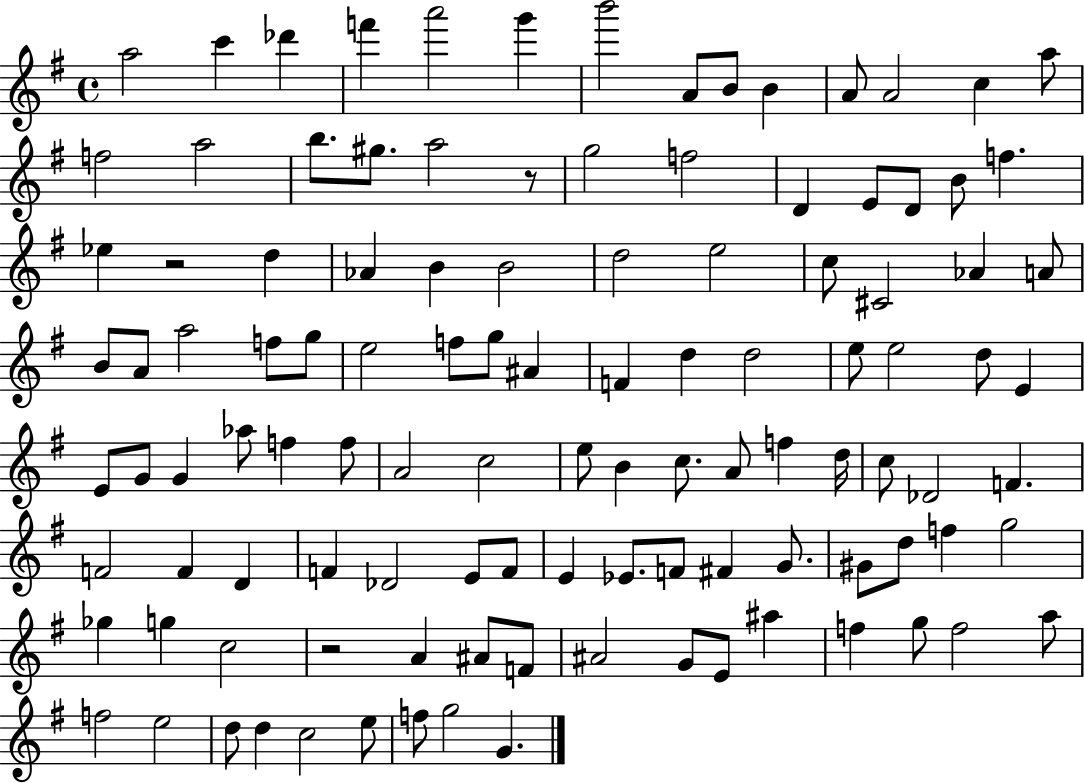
X:1
T:
M:C
L:1/8
K:G
a4 c'2 _d'2 | =f'2 a'4 g'2 | b'4 A B B2 | A A4 c2 a |
=f4 a4 | b3/2 ^g3/2 a4 z | g4 =f4 | D2 E D B =f3 |
_e2 z4 d2 | _A2 B2 B4 | d4 e4 | c ^C4 _A2 =A |
B A a4 =f g | e4 =f g ^A2 | =F2 d2 d4 | e e4 d E2 |
E G G2 _a =f2 =f | A4 c4 | e B2 c3/2 A =f2 d/2 | c _D4 =F3 |
=F4 =F2 D2 | =F2 _D4 E =F | E2 _E3/2 =F ^F2 G3/2 | ^G d =f2 =g4 |
_g2 =g2 c4 | z4 A2 ^A =F | ^A4 G E ^a2 | =f2 g =f4 a |
=f4 e4 | d d2 c4 e | =f g4 G3 |]